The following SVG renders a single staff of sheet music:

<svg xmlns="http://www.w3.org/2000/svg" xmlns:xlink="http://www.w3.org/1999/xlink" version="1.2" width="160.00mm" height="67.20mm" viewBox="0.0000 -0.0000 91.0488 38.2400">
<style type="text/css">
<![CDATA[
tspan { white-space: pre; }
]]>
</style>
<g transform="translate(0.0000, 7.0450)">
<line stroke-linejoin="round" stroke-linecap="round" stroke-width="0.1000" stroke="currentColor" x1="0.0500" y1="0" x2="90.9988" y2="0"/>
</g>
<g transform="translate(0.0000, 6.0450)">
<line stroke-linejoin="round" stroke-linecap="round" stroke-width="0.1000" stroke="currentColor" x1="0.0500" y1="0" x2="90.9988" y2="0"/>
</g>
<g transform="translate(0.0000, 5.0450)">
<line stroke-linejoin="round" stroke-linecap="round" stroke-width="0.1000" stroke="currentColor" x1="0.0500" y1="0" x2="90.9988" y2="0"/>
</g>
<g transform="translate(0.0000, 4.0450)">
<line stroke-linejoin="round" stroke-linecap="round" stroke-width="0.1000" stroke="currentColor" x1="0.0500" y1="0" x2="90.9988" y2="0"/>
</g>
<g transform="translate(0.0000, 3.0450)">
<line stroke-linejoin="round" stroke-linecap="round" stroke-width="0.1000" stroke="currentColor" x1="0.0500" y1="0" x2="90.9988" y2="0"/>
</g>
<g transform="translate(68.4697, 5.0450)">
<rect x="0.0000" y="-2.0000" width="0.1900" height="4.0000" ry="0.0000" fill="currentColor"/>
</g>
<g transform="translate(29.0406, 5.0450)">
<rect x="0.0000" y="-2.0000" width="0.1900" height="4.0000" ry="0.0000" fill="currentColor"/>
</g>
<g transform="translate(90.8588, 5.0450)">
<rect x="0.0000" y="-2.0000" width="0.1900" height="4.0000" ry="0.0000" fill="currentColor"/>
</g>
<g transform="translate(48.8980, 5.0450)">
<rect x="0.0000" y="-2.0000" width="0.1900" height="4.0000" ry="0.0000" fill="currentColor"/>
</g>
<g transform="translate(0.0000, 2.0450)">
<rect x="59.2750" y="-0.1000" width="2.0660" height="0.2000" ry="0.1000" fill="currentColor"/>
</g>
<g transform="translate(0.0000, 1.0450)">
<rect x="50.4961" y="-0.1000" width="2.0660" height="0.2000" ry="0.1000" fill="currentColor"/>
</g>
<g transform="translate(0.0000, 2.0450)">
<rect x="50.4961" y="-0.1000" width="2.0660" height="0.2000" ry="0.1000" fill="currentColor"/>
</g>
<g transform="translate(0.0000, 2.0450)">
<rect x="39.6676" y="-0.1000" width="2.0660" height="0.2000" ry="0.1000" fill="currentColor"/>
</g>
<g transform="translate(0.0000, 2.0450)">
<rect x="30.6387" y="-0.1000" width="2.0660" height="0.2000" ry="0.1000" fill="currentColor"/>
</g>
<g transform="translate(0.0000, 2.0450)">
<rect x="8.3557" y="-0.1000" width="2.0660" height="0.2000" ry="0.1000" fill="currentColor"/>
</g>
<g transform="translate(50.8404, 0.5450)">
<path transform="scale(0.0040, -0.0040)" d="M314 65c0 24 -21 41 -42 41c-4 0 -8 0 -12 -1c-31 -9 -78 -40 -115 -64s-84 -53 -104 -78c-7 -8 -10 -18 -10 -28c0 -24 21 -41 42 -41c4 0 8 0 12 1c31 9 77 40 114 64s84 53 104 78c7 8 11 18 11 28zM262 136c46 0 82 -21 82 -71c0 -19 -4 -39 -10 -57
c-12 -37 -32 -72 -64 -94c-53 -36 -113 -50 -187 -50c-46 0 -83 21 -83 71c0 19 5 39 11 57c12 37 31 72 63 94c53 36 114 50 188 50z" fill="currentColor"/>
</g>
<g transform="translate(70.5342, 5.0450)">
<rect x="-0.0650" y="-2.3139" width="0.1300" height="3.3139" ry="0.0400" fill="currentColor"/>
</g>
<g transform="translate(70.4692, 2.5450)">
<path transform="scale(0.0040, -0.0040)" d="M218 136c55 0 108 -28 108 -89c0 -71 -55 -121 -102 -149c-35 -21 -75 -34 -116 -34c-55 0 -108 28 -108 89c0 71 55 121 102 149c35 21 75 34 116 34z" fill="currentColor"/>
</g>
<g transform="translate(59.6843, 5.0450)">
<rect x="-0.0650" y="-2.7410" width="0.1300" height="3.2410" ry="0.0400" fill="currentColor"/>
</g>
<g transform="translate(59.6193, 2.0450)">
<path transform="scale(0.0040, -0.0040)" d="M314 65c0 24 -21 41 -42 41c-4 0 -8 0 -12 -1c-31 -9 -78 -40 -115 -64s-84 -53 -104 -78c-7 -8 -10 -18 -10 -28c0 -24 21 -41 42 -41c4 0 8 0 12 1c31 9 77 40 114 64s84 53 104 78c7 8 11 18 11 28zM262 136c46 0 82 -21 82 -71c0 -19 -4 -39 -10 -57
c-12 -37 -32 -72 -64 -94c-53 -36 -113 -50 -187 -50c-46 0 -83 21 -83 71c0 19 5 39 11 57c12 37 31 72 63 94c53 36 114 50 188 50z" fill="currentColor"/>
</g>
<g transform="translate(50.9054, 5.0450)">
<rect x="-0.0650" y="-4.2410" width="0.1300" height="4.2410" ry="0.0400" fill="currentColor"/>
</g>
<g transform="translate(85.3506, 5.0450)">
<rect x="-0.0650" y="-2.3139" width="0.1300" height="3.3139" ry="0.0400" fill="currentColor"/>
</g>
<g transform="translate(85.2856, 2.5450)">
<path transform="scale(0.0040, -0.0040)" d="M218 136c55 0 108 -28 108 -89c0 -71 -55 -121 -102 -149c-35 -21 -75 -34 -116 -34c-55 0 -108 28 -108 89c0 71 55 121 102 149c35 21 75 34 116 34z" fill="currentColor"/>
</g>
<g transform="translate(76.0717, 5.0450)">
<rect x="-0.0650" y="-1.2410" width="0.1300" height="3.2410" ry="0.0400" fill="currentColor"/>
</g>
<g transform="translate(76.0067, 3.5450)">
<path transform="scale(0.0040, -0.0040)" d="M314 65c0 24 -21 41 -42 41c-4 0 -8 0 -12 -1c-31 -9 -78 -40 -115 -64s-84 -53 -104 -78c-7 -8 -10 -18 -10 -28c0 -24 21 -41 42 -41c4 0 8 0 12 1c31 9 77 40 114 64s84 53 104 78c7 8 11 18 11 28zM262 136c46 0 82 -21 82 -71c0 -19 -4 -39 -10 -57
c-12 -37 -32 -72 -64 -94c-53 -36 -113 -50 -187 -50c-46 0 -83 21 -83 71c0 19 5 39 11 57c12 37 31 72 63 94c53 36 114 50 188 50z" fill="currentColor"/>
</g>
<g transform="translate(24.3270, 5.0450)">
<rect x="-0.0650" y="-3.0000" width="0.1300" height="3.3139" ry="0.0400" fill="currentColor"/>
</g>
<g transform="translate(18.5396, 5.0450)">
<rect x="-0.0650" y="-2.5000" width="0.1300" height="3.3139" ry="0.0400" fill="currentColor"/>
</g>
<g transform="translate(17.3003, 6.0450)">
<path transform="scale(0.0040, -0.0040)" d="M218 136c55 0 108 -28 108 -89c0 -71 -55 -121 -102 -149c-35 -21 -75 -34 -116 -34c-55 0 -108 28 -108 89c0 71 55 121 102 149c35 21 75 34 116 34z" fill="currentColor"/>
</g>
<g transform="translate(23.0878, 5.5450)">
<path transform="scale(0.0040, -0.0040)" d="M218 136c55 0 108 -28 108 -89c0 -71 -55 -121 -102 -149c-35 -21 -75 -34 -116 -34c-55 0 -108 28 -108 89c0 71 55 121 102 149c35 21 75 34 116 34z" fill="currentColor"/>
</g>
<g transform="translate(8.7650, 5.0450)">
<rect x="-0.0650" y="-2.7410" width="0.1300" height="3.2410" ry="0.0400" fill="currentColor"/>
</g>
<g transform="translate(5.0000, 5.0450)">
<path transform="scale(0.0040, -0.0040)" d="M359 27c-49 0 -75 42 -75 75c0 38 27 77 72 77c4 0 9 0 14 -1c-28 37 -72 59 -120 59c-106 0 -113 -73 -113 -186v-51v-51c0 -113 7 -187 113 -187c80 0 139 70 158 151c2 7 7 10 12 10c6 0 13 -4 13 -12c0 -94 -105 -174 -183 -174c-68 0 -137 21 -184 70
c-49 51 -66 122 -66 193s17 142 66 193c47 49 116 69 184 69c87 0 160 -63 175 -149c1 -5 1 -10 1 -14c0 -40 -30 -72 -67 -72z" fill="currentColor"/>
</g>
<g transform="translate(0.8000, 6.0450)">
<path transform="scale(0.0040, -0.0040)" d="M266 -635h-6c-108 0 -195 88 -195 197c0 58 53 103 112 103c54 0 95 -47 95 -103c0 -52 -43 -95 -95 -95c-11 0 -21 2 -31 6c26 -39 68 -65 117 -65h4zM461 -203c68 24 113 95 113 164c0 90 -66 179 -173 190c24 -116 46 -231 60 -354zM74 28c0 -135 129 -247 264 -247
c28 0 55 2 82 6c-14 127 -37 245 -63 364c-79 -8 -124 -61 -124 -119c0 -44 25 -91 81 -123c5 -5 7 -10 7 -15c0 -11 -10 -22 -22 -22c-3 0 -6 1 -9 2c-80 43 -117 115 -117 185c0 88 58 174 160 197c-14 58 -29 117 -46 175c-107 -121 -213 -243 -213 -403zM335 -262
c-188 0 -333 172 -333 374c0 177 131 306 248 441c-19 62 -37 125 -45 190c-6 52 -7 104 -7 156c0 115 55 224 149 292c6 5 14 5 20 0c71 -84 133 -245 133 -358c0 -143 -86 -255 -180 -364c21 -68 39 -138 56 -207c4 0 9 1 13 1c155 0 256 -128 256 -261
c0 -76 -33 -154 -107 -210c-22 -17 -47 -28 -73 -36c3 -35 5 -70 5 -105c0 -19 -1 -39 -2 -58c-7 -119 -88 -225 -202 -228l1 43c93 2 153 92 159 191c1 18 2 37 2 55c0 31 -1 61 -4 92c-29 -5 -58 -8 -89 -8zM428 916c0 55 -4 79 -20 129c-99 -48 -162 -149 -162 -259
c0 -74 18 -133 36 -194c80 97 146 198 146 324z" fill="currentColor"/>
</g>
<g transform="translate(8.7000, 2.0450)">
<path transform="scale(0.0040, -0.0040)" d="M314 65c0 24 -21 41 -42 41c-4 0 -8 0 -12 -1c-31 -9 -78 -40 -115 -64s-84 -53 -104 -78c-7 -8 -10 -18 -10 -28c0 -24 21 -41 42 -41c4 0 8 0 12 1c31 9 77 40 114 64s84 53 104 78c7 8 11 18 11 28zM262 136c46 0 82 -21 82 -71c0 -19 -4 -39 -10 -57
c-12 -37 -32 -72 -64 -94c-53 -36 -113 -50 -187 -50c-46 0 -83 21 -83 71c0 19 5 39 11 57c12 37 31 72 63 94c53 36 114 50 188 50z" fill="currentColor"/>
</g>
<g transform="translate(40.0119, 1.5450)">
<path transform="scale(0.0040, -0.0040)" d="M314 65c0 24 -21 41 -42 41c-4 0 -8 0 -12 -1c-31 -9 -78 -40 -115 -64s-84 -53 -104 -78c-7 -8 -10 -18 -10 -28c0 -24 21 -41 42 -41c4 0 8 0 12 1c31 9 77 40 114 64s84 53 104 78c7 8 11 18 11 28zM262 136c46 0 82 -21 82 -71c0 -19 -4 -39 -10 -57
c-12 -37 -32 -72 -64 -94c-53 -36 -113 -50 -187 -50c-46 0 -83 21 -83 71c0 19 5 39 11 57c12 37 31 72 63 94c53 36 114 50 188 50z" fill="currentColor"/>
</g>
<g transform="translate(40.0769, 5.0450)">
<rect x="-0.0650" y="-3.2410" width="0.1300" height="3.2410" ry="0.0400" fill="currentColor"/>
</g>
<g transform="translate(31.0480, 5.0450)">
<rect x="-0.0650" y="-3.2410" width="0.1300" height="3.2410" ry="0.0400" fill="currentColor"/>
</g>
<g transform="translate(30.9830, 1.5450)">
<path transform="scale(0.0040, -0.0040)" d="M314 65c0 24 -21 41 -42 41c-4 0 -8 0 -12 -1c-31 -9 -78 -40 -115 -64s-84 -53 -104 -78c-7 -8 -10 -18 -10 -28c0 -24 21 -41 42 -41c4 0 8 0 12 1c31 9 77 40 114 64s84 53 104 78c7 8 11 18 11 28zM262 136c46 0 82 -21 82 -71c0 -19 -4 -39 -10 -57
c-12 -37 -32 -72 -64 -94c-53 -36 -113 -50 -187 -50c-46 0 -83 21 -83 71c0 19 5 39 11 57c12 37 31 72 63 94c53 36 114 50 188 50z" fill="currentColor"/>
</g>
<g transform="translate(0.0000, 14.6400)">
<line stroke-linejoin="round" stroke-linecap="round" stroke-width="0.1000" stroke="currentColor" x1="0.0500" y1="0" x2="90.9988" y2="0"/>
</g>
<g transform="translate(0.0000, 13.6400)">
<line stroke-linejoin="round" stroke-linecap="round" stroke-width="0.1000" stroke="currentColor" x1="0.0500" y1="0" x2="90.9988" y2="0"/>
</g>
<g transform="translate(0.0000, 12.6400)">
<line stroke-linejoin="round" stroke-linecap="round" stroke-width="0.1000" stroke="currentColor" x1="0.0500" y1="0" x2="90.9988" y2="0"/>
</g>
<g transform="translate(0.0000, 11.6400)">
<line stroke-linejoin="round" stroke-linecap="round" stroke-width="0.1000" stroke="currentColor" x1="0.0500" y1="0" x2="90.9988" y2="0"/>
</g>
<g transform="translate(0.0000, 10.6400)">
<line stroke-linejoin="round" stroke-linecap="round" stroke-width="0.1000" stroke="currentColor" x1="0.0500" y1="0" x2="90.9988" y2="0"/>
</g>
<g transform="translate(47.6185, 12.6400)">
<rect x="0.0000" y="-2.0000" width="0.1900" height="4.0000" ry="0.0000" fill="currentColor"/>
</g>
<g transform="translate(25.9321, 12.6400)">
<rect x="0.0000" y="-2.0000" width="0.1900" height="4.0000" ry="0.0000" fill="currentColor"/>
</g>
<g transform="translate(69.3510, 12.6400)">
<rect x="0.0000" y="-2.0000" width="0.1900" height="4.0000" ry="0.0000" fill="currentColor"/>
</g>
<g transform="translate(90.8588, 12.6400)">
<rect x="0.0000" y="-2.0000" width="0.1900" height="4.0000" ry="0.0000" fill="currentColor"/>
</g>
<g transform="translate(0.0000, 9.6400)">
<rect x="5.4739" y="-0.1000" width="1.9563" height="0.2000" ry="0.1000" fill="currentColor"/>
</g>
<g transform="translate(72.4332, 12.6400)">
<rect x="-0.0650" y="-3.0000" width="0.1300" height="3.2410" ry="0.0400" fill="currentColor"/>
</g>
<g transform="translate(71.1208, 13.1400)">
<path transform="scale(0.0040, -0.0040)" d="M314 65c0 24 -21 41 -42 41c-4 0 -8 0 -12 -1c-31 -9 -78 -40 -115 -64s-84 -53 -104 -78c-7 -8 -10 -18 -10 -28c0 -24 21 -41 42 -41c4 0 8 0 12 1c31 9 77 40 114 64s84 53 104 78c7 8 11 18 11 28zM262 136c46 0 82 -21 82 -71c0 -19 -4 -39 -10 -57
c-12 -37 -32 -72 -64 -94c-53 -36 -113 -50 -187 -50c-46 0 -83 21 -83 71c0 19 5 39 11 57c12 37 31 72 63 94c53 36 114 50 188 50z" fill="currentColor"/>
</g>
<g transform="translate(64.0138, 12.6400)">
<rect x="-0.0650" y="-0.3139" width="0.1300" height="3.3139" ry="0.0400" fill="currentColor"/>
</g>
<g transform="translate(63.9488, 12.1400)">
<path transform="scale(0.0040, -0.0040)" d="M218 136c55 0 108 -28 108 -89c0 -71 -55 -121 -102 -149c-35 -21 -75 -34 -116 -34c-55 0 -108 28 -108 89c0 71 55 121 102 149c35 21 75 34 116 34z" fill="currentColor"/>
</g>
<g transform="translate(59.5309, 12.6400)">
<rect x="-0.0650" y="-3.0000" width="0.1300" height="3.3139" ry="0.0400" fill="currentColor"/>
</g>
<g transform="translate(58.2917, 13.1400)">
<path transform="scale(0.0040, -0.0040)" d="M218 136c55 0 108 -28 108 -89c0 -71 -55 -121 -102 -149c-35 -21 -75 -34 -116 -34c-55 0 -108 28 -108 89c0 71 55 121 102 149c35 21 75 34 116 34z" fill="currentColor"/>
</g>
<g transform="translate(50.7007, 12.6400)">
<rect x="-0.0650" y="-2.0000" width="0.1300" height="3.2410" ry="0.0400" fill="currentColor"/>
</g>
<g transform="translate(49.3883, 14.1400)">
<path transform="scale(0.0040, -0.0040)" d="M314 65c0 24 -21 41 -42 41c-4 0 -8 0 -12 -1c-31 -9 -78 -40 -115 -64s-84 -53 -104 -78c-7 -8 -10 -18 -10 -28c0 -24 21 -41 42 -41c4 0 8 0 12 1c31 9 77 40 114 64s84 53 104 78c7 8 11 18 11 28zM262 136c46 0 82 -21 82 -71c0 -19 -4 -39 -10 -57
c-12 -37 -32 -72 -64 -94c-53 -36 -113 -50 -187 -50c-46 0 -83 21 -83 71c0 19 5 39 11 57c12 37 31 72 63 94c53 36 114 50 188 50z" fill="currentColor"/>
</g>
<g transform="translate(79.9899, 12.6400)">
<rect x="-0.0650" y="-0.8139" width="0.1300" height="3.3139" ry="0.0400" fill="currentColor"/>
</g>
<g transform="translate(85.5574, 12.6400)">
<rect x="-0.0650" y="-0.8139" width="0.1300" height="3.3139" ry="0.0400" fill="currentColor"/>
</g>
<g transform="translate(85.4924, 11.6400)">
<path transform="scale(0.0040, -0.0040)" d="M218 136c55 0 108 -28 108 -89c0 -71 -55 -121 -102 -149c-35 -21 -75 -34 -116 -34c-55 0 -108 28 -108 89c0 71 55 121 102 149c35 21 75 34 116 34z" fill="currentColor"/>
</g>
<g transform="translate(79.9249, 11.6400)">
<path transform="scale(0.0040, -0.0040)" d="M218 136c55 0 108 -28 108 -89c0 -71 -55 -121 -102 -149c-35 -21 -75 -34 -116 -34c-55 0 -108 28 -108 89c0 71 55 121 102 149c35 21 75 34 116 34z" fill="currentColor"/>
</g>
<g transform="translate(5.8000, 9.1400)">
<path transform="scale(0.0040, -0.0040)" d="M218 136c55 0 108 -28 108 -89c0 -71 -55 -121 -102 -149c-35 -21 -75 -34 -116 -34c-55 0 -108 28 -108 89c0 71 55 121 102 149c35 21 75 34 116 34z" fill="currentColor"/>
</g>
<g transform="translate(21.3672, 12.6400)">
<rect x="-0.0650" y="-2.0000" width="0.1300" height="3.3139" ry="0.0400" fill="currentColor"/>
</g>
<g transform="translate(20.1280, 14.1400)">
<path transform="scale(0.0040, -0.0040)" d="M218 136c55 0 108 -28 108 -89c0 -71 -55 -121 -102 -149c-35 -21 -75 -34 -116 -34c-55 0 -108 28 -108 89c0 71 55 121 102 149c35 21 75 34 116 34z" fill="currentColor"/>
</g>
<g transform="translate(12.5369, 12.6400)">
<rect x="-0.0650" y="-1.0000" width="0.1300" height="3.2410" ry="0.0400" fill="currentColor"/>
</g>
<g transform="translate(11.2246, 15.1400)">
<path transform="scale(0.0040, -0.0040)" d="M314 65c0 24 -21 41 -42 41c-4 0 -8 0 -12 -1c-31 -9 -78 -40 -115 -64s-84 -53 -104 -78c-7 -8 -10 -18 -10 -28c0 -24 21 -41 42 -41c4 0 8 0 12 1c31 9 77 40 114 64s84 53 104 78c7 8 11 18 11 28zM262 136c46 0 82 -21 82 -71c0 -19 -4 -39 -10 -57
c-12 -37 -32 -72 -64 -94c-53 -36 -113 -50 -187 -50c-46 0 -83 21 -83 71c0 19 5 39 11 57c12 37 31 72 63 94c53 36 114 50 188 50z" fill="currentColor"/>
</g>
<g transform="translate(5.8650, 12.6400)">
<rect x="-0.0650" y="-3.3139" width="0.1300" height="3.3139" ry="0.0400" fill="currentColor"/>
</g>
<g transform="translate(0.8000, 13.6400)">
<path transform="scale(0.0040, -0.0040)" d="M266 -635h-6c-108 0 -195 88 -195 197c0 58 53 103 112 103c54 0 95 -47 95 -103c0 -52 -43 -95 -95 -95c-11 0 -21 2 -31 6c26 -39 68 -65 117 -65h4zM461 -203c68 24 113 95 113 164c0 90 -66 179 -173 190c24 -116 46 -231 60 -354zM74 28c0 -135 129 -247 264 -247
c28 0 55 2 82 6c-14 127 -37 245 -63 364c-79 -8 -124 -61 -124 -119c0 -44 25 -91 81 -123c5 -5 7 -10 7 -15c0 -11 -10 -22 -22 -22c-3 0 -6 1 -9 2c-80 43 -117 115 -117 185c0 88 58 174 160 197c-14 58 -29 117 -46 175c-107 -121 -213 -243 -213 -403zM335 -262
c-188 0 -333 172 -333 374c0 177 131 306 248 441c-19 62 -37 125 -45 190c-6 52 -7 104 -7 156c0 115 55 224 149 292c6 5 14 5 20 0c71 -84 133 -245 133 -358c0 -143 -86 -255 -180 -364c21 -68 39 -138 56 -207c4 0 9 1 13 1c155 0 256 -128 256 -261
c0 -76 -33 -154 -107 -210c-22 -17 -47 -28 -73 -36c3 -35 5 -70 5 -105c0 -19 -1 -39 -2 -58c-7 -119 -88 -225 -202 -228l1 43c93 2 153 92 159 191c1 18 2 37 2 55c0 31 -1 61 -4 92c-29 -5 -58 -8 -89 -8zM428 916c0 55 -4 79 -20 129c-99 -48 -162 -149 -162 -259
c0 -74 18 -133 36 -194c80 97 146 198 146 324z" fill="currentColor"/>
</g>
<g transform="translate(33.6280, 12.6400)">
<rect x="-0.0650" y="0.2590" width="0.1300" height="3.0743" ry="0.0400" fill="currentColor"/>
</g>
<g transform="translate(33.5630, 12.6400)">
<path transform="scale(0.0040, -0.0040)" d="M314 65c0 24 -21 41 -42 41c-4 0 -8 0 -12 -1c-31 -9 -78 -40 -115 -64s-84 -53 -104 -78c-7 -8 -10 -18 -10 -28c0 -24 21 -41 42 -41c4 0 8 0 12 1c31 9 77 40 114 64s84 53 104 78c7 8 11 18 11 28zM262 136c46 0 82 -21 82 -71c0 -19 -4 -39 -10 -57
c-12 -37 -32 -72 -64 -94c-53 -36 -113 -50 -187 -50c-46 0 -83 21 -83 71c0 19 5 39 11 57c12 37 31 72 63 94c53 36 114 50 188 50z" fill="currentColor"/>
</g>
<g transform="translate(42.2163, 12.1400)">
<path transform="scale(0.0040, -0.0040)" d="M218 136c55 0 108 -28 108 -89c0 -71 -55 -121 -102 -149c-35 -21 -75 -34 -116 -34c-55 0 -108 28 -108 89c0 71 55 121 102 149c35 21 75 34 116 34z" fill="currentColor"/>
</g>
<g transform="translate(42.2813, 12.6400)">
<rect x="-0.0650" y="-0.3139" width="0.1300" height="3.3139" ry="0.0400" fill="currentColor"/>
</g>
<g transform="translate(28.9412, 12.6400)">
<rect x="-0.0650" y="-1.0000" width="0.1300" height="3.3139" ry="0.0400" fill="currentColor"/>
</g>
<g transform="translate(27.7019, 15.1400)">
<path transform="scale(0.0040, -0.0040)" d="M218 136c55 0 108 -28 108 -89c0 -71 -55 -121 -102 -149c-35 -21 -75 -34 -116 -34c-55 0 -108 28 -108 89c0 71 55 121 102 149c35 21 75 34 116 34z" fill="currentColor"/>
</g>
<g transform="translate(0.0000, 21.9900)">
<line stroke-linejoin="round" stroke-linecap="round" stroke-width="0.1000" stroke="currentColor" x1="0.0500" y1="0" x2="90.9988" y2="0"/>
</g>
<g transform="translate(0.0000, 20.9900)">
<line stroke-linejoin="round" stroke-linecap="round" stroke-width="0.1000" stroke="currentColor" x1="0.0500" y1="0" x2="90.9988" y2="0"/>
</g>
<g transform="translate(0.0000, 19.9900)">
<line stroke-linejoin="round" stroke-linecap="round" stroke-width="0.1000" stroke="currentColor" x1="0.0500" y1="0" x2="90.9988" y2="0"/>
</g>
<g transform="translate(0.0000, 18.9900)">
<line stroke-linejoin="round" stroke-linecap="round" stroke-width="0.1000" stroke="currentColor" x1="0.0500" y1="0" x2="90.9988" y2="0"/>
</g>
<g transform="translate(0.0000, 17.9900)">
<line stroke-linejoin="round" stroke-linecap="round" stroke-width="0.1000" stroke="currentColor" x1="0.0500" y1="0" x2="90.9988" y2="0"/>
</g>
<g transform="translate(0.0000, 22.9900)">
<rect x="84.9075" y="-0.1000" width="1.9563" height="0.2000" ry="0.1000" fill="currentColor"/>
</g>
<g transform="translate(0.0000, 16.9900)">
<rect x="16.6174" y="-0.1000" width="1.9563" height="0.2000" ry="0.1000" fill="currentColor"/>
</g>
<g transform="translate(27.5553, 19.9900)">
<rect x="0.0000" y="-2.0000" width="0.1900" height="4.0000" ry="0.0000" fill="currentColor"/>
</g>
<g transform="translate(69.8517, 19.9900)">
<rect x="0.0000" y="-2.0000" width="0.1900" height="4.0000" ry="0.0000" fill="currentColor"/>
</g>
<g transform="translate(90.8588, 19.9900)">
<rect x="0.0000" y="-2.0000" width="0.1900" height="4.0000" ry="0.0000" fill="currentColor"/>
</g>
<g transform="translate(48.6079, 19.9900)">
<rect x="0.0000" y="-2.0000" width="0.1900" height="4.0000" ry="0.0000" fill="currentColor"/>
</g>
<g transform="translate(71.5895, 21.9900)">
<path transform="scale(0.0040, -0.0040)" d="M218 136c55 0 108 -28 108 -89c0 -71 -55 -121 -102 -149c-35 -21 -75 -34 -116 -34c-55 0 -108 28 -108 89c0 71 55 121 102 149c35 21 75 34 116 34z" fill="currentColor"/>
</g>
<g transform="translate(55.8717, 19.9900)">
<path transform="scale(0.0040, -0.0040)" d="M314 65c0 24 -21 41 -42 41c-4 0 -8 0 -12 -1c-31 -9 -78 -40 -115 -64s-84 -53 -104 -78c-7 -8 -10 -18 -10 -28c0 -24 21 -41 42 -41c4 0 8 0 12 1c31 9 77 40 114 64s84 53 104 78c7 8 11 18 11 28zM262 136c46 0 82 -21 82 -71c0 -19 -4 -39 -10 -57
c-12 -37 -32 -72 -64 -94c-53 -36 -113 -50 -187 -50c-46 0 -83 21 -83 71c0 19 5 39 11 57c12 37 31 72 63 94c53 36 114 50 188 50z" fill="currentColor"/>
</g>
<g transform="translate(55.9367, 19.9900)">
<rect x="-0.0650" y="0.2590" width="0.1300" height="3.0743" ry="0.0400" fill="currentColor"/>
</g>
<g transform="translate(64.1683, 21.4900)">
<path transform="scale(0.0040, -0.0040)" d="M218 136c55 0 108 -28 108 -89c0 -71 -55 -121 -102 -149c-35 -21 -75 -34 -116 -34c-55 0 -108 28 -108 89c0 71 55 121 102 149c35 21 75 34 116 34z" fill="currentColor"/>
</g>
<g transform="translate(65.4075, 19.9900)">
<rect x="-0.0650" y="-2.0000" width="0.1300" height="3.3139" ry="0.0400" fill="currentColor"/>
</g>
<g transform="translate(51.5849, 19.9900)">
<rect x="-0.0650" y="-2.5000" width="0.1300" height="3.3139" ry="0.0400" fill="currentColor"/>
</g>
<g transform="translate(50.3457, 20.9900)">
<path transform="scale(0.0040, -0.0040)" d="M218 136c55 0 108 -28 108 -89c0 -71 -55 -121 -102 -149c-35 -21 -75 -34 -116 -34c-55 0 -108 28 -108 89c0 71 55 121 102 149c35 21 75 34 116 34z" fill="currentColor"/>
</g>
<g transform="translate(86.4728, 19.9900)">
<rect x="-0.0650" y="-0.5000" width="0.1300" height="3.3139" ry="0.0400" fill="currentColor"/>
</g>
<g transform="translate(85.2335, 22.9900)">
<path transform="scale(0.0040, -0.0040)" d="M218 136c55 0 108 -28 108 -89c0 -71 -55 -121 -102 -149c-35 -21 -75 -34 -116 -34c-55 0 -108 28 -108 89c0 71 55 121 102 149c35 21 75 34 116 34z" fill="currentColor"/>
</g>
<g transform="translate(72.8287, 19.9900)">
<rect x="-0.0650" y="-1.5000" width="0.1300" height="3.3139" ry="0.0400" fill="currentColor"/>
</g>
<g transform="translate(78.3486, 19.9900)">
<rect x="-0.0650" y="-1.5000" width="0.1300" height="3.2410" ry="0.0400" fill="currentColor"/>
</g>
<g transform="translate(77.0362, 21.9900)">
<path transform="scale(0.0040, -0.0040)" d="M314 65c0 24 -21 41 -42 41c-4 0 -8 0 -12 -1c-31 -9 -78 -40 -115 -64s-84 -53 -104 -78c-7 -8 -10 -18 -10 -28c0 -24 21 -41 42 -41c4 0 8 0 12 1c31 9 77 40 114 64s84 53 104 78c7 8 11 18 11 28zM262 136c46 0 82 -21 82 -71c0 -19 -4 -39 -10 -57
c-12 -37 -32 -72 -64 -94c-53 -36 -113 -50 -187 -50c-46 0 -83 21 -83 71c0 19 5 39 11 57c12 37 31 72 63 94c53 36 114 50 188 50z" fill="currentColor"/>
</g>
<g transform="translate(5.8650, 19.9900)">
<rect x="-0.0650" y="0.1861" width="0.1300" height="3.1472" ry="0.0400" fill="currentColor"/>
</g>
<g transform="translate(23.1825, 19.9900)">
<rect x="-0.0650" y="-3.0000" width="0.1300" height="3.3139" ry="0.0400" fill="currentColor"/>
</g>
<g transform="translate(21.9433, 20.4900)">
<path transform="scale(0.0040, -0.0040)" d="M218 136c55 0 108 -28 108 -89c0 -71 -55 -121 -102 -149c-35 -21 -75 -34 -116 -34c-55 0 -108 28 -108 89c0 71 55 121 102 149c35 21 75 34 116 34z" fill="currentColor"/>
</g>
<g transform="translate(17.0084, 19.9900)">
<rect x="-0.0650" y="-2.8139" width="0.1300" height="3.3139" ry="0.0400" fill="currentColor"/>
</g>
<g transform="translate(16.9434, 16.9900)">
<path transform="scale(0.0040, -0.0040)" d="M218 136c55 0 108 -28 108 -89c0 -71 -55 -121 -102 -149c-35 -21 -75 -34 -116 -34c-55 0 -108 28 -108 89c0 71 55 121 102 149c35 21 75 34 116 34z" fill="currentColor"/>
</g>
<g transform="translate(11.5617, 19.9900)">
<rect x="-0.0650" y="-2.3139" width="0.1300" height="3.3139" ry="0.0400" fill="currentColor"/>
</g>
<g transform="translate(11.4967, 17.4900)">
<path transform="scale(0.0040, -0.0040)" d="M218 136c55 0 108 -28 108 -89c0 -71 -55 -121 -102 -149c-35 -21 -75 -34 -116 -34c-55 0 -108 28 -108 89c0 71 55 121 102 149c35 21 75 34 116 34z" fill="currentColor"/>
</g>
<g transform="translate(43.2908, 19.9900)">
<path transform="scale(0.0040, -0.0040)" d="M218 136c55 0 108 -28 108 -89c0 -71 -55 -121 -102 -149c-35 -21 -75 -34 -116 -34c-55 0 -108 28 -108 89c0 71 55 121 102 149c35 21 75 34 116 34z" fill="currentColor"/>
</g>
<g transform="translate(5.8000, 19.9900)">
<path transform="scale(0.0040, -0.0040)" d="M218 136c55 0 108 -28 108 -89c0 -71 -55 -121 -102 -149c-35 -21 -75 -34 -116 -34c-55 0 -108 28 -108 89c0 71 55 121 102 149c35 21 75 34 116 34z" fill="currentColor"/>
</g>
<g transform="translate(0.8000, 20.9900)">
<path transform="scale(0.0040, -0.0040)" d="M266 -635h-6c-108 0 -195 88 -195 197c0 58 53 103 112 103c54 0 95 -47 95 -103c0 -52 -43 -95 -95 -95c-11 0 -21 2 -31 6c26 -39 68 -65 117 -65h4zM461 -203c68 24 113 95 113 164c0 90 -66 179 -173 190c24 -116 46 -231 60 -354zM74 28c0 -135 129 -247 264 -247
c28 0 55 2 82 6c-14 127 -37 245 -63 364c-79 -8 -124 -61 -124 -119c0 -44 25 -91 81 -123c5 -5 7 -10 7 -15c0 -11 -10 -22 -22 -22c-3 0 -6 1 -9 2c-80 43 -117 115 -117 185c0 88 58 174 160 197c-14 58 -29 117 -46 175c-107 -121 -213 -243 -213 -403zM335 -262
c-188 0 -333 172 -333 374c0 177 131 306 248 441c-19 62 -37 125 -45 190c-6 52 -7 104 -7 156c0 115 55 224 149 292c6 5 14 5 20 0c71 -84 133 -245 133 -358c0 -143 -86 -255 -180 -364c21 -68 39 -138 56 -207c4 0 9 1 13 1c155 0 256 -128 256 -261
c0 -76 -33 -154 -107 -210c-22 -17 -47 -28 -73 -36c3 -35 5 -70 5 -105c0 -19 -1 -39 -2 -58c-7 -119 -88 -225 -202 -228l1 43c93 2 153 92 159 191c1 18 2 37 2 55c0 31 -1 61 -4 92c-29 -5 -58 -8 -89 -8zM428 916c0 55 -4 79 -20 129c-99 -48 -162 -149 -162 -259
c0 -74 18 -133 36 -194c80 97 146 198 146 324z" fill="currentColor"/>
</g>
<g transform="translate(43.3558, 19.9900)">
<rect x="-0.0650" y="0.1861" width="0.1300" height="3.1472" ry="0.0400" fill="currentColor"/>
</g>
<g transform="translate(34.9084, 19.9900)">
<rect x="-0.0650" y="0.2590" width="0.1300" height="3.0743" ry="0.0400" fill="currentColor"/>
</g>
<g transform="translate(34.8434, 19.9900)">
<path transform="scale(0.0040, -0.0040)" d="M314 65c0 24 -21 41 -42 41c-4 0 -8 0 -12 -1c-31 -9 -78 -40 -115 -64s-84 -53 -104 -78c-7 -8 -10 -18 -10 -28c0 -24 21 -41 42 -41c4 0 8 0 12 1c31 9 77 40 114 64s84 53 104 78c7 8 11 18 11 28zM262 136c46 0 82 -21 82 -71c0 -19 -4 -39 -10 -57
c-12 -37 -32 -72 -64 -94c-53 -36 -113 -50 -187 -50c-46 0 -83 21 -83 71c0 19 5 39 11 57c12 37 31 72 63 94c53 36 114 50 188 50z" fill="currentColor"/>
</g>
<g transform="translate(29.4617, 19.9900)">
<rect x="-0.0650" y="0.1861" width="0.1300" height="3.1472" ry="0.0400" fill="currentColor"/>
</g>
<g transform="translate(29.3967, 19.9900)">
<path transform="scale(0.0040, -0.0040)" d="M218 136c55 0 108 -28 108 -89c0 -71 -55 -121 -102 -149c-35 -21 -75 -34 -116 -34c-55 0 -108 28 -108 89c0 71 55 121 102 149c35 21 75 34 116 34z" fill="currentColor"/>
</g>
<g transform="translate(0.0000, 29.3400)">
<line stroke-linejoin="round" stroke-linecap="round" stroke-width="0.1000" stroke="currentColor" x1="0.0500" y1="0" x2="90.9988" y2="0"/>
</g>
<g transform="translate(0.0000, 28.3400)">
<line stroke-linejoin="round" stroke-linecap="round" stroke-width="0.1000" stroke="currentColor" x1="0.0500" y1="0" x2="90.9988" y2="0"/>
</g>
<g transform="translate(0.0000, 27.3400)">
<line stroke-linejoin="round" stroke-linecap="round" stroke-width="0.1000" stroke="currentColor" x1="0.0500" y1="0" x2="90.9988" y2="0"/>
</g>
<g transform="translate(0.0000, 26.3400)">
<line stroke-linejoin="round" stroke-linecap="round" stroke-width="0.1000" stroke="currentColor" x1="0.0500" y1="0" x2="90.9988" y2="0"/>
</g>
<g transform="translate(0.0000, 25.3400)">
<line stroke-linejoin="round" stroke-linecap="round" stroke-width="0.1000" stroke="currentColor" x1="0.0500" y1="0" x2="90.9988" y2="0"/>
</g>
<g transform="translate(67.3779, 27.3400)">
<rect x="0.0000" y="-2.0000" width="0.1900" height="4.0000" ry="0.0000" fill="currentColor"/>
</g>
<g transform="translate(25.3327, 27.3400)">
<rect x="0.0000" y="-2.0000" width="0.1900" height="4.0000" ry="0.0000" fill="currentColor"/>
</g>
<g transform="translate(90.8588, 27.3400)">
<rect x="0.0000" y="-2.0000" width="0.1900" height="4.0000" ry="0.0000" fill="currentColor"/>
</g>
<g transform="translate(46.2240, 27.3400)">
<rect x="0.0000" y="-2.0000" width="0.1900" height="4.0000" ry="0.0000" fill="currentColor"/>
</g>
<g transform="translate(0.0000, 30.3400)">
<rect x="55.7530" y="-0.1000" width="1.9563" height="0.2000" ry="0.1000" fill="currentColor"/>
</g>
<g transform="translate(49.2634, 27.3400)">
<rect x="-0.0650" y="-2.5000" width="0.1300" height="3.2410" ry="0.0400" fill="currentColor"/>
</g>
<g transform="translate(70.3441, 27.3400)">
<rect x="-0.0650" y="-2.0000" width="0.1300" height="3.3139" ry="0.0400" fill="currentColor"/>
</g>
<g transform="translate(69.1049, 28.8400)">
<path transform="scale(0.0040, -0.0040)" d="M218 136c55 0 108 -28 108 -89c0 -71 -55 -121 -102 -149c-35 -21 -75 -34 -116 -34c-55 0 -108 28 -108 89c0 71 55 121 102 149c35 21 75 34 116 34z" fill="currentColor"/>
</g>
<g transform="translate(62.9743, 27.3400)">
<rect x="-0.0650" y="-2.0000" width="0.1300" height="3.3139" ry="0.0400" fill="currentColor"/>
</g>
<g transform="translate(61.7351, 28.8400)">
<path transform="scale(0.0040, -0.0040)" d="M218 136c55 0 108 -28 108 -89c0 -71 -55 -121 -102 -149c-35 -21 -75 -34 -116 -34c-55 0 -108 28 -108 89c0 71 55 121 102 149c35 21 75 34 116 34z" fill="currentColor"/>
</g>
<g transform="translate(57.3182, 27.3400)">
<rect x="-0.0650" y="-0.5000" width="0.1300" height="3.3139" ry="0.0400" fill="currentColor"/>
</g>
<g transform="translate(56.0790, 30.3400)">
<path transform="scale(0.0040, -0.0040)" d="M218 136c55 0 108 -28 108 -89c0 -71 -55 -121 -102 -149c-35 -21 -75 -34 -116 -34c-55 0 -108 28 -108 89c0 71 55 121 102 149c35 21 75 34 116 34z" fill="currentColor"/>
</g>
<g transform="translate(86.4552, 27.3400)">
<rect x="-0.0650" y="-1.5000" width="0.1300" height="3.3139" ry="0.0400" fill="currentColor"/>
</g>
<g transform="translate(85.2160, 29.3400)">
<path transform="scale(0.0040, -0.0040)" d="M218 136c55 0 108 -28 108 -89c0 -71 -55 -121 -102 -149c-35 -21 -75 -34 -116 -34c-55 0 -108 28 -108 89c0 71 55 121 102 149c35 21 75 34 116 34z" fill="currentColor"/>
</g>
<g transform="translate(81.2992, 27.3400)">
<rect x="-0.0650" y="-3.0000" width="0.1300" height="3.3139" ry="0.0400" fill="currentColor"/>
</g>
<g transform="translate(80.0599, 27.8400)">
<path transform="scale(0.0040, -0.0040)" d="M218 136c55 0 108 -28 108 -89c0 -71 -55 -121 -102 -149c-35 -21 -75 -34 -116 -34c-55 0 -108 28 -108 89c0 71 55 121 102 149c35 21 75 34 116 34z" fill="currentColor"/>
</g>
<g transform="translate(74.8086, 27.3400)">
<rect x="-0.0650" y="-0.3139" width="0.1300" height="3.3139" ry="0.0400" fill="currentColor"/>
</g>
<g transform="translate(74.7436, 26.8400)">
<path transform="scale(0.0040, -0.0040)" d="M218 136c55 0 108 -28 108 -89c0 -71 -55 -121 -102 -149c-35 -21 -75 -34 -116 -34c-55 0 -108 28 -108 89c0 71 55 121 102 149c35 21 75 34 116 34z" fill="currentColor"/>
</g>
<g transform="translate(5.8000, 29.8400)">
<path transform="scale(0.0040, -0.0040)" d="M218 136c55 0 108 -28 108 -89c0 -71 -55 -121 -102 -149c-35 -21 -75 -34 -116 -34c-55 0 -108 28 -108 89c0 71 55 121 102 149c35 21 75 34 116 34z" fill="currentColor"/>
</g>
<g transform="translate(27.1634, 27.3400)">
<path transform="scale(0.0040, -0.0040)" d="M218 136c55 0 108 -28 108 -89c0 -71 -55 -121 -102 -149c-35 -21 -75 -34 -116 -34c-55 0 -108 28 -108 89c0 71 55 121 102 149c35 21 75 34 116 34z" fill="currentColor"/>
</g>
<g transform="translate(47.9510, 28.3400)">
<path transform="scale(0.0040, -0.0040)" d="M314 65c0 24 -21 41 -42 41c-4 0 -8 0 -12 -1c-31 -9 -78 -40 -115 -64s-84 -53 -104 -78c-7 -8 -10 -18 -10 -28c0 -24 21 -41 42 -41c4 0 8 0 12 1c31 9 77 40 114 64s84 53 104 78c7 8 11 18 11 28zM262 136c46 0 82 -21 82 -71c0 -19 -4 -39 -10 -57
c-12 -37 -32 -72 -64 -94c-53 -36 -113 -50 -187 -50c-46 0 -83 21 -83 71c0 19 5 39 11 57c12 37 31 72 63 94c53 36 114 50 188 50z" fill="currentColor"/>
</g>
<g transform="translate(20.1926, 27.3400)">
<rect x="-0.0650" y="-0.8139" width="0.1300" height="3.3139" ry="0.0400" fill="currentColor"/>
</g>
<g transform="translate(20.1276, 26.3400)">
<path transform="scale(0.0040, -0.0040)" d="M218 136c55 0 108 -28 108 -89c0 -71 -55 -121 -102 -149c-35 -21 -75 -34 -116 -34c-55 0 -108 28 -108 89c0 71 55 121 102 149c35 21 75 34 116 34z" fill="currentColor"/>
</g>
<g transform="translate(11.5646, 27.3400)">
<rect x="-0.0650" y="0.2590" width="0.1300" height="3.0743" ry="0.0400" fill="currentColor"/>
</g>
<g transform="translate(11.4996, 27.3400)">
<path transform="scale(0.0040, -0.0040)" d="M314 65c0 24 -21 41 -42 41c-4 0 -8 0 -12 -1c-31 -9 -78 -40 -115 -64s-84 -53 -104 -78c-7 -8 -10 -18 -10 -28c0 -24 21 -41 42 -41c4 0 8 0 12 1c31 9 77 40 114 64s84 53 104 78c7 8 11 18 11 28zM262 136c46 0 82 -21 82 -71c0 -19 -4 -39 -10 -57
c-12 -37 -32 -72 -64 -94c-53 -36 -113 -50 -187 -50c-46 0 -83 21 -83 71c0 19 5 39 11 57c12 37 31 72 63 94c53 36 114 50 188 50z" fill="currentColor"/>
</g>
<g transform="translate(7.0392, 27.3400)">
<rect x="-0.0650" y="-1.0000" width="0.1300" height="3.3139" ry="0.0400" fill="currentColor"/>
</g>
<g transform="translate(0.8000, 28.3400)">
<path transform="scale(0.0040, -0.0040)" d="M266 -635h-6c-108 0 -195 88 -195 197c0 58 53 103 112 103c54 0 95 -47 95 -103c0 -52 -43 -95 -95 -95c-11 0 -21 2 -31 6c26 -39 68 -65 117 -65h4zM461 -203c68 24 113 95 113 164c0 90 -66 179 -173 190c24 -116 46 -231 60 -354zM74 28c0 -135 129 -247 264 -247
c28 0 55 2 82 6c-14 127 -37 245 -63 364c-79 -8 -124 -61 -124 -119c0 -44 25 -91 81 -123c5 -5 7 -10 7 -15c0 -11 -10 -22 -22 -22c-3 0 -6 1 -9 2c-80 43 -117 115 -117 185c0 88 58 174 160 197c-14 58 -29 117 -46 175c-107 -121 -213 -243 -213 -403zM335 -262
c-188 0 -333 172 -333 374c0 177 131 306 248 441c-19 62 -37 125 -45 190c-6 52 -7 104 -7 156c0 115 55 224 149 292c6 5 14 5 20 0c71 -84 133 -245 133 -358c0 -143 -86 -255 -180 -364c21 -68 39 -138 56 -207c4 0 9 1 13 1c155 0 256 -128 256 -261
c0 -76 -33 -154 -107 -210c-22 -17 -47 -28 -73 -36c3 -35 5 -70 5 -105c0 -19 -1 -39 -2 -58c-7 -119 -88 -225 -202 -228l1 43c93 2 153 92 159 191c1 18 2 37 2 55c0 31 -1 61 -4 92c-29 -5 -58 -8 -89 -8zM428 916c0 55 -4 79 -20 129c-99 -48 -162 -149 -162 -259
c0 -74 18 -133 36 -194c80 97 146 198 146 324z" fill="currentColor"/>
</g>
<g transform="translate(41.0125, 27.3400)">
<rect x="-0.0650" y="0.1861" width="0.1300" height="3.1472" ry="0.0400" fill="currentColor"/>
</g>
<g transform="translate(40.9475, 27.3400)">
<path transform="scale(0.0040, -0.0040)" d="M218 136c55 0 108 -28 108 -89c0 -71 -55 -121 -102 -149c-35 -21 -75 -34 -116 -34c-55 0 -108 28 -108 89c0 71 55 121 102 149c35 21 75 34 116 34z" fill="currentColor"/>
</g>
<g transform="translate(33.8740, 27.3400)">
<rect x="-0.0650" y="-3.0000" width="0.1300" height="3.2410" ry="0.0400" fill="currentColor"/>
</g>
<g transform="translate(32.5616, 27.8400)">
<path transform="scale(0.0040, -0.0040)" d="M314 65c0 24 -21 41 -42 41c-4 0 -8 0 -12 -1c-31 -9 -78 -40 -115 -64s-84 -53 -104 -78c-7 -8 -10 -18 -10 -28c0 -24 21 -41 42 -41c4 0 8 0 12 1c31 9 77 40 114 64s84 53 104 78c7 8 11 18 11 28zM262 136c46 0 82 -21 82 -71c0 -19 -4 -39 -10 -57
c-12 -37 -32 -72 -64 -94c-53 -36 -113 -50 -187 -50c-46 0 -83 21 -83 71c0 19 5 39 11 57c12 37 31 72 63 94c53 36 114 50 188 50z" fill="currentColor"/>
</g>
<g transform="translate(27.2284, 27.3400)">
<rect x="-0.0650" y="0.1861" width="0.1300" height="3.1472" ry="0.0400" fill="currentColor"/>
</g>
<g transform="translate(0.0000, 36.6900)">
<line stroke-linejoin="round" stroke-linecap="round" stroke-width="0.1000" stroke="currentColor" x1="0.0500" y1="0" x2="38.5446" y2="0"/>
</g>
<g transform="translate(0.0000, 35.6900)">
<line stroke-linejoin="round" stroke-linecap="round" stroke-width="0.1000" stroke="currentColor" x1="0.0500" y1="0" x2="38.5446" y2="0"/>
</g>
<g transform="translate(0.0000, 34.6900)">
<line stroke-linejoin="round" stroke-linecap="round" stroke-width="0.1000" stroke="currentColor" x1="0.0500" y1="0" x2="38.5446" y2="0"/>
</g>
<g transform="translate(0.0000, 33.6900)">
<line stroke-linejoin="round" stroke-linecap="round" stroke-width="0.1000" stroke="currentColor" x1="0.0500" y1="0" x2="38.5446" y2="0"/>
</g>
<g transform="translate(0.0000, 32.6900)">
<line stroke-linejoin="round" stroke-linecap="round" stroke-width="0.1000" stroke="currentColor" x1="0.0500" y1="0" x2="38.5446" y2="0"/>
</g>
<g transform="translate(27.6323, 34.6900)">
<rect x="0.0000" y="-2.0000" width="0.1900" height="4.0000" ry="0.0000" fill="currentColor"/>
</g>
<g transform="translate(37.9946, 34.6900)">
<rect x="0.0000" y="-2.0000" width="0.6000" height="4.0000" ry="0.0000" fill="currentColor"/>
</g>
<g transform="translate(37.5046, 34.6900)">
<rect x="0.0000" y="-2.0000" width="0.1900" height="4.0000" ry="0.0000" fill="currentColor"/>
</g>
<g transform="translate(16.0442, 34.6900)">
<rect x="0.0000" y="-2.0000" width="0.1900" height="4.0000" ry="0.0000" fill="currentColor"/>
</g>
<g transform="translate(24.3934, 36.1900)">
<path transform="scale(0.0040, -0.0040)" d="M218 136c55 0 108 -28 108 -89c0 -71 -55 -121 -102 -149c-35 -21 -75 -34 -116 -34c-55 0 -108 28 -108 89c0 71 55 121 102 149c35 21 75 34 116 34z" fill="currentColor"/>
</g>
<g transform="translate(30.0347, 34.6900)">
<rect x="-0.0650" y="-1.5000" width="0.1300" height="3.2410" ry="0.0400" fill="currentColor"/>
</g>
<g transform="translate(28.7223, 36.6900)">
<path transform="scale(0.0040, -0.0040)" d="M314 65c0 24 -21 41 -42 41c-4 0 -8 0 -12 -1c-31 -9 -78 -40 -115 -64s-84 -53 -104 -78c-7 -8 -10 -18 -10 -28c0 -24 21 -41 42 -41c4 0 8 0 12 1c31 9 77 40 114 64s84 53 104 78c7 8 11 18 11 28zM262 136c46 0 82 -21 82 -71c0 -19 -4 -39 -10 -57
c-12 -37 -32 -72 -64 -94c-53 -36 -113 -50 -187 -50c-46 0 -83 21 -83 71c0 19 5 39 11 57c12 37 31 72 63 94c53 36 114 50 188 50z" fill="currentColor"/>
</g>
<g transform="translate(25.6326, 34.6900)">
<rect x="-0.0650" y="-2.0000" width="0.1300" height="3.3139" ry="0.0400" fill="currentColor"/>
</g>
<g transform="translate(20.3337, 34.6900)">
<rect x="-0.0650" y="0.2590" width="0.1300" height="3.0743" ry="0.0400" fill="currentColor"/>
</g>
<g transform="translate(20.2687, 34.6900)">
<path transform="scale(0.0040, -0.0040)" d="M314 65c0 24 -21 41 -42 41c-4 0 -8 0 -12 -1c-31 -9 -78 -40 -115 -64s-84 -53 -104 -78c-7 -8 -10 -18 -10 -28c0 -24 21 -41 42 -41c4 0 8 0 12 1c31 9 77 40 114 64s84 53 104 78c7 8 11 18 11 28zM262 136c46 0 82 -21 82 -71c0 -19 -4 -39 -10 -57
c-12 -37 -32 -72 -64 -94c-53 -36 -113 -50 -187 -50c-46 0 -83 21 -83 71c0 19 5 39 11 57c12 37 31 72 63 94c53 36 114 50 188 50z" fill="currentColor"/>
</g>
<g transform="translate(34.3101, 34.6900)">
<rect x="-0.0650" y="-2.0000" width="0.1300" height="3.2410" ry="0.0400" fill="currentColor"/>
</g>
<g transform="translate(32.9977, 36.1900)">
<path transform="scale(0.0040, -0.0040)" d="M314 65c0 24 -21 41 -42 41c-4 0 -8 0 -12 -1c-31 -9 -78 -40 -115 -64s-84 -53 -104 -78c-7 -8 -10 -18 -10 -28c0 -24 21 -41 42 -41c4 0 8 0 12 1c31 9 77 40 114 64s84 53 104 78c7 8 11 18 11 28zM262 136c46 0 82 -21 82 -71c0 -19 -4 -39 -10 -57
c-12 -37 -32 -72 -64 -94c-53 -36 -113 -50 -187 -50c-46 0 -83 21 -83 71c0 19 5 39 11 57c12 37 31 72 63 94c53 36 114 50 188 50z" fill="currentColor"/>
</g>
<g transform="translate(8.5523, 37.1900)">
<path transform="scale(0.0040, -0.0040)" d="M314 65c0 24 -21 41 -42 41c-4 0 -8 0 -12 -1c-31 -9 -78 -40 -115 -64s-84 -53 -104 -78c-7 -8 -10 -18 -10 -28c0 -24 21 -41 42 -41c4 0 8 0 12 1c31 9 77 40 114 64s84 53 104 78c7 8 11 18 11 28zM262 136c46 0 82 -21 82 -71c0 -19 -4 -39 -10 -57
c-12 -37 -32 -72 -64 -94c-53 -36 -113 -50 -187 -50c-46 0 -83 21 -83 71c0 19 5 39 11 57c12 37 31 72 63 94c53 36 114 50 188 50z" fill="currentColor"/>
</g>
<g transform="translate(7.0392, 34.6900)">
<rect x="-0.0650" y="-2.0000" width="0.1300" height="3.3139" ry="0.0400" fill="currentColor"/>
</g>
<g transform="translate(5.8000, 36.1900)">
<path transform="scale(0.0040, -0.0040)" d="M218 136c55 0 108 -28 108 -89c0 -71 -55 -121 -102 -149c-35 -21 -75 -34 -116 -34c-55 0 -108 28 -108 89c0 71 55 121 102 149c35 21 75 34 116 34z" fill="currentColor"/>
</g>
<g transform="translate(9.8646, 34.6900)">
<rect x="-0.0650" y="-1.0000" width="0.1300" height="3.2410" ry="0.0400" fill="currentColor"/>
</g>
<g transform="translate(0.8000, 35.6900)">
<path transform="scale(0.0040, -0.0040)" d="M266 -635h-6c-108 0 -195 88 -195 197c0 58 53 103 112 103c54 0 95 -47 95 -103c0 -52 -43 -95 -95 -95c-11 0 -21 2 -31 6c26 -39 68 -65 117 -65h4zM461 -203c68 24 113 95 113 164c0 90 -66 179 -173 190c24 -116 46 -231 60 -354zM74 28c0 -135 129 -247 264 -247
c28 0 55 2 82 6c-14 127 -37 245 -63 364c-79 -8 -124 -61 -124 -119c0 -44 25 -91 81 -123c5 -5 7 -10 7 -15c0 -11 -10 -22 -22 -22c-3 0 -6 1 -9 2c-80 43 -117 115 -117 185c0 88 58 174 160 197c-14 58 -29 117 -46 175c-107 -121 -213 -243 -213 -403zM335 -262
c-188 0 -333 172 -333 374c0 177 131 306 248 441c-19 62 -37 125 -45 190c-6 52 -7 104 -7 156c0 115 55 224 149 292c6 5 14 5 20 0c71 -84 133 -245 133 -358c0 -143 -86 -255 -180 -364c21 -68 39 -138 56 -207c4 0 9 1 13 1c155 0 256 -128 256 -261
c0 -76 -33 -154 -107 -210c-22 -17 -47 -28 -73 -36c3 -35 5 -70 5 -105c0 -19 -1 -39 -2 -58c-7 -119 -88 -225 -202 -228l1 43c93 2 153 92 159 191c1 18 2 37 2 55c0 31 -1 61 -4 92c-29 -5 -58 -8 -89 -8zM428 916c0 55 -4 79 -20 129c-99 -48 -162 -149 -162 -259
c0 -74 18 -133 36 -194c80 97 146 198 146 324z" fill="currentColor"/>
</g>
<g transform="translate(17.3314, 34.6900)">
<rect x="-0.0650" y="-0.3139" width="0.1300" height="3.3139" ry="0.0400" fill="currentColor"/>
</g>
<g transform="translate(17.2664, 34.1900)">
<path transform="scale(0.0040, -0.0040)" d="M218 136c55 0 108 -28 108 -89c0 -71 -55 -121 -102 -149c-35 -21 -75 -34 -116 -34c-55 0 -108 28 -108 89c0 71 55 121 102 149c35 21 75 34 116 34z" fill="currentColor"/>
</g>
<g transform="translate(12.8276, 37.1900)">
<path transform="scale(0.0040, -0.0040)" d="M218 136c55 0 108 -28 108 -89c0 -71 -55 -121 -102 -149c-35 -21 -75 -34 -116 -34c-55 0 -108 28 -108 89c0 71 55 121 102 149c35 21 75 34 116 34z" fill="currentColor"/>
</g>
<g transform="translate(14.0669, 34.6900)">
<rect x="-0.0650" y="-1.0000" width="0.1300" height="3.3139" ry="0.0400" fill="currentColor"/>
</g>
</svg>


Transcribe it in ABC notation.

X:1
T:
M:C
L:1/8
K:C
a4 G2 A2 | b4 b4 | d'4 a4 | g2 e4 g2 |
b2 D4 F2 | D2 B4 c2 | F4 A2 c2 | A4 d2 d2 |
B2 g2 a2 A2 | B2 B4 B2 | G2 B4 F2 | E2 E4 C2 |
D2 B4 d2 | B2 A4 B2 | G4 C2 F2 | F2 c2 A2 E2 |
F2 D4 D2 | c2 B4 F2 | E4 F4 |]